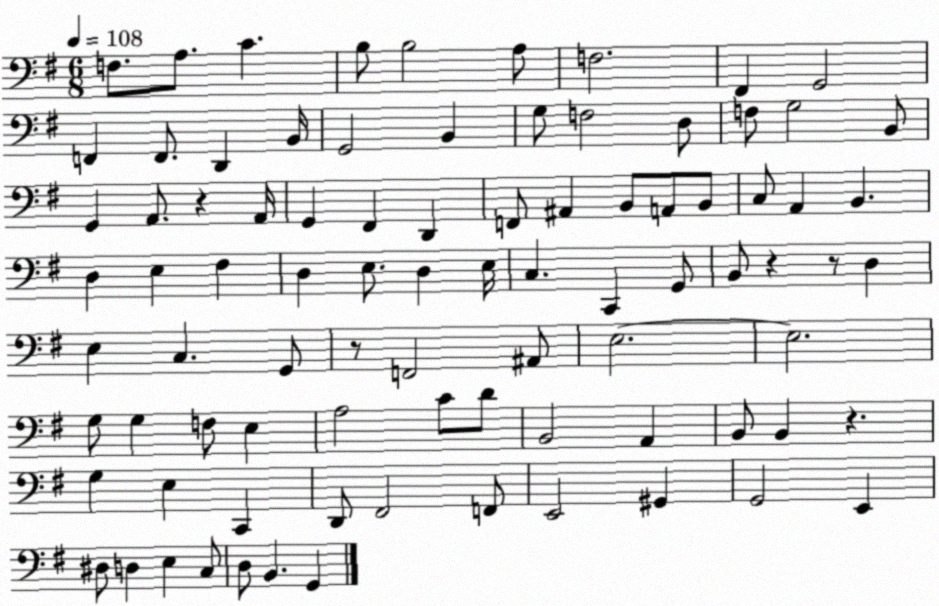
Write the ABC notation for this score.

X:1
T:
M:6/8
L:1/8
Q:1/4=108
K:G clef=bass
=F,3/2 A,3/2 C3 | B, B,4 A, | =F,6 | F,,2 G,,4 |
=F,,2 =F,,3/2 D,,2 B,,/2 | G,,4 B,,2 | G, =F,4 D, | =F, G,4 B,, |
G,,2 A,,3/2 z2 A,,/2 | G,,2 F,,2 D,,2 | =F,, ^A,,2 B,, =A,, B,, | C, A,,2 B,,3 |
D,2 E,2 F,2 | D,2 E,3/2 D,2 E,/2 | C,3 C,,2 G,, | B,, z2 z D,2 |
E,2 C,3 G,, | z =F,,4 ^A,, | E,6- | E,6 |
G, G,2 =F, E,2 | A,4 C D | B,,4 A,,2 | B,, B,,2 z3 |
G,2 E,2 C,,2 | D,, F,,4 =F,, | E,,4 ^G,,2 | G,,4 E,,2 |
^D, =D,2 E,2 C, | D, B,,3 G,,2 |]